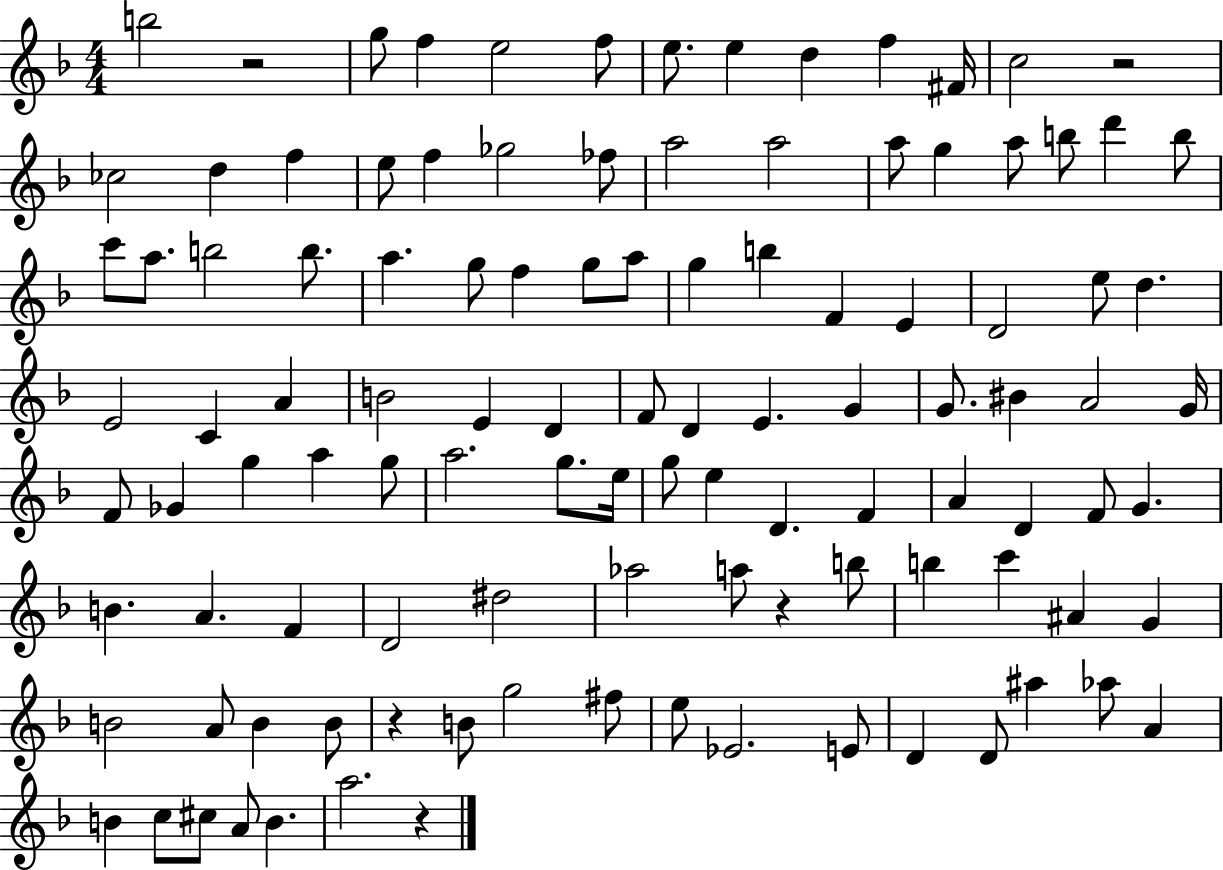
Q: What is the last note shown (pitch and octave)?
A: A5